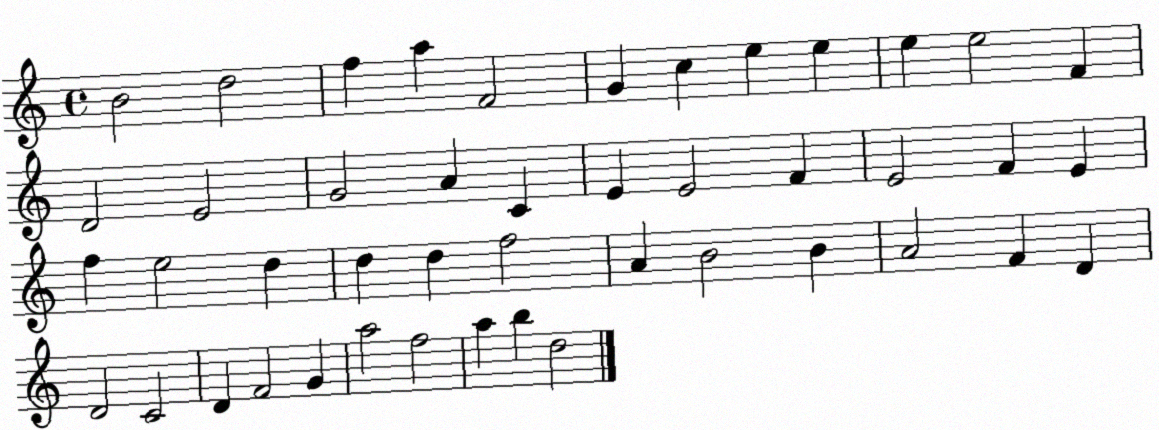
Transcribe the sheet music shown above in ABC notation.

X:1
T:
M:C
L:1/8
K:C
B4 d4 | f2 a2 F4 | G2 c2 e2 e2 | e2 e4 F2 |
D4 E4 | G4 A2 C2 | E2 E4 F2 | E4 F2 E2 |
f2 e4 d2 | d2 d2 f4 | A2 B4 B2 | A4 F2 D2 |
D4 C4 | D2 F4 G2 | a4 f4 | a2 b2 d4 |]